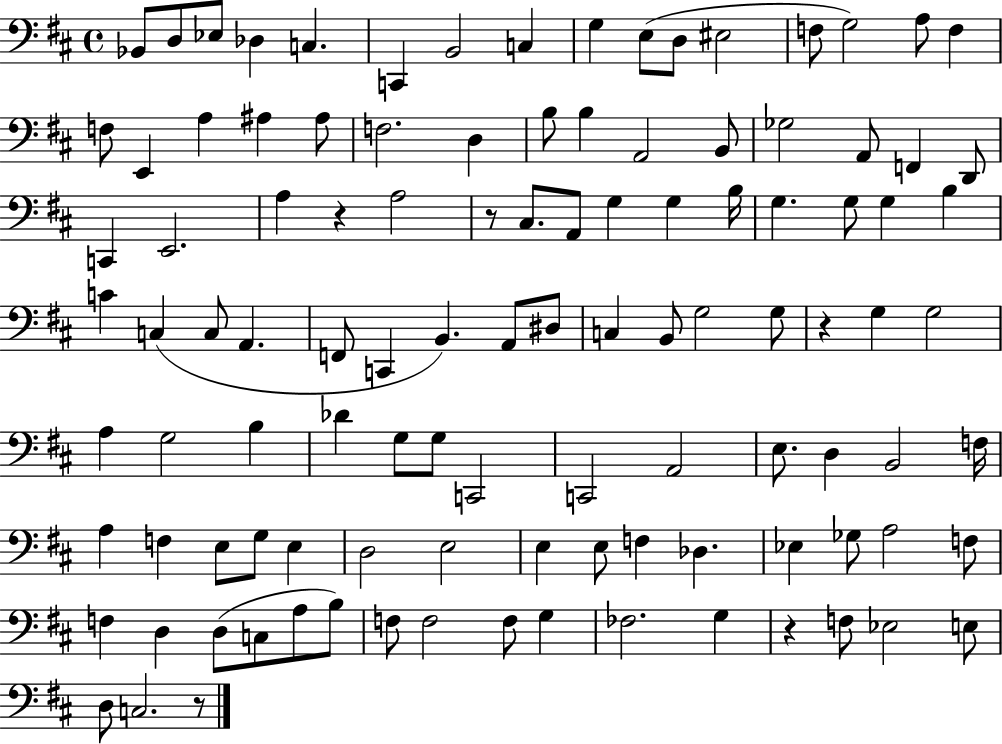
Bb2/e D3/e Eb3/e Db3/q C3/q. C2/q B2/h C3/q G3/q E3/e D3/e E#3/h F3/e G3/h A3/e F3/q F3/e E2/q A3/q A#3/q A#3/e F3/h. D3/q B3/e B3/q A2/h B2/e Gb3/h A2/e F2/q D2/e C2/q E2/h. A3/q R/q A3/h R/e C#3/e. A2/e G3/q G3/q B3/s G3/q. G3/e G3/q B3/q C4/q C3/q C3/e A2/q. F2/e C2/q B2/q. A2/e D#3/e C3/q B2/e G3/h G3/e R/q G3/q G3/h A3/q G3/h B3/q Db4/q G3/e G3/e C2/h C2/h A2/h E3/e. D3/q B2/h F3/s A3/q F3/q E3/e G3/e E3/q D3/h E3/h E3/q E3/e F3/q Db3/q. Eb3/q Gb3/e A3/h F3/e F3/q D3/q D3/e C3/e A3/e B3/e F3/e F3/h F3/e G3/q Fb3/h. G3/q R/q F3/e Eb3/h E3/e D3/e C3/h. R/e